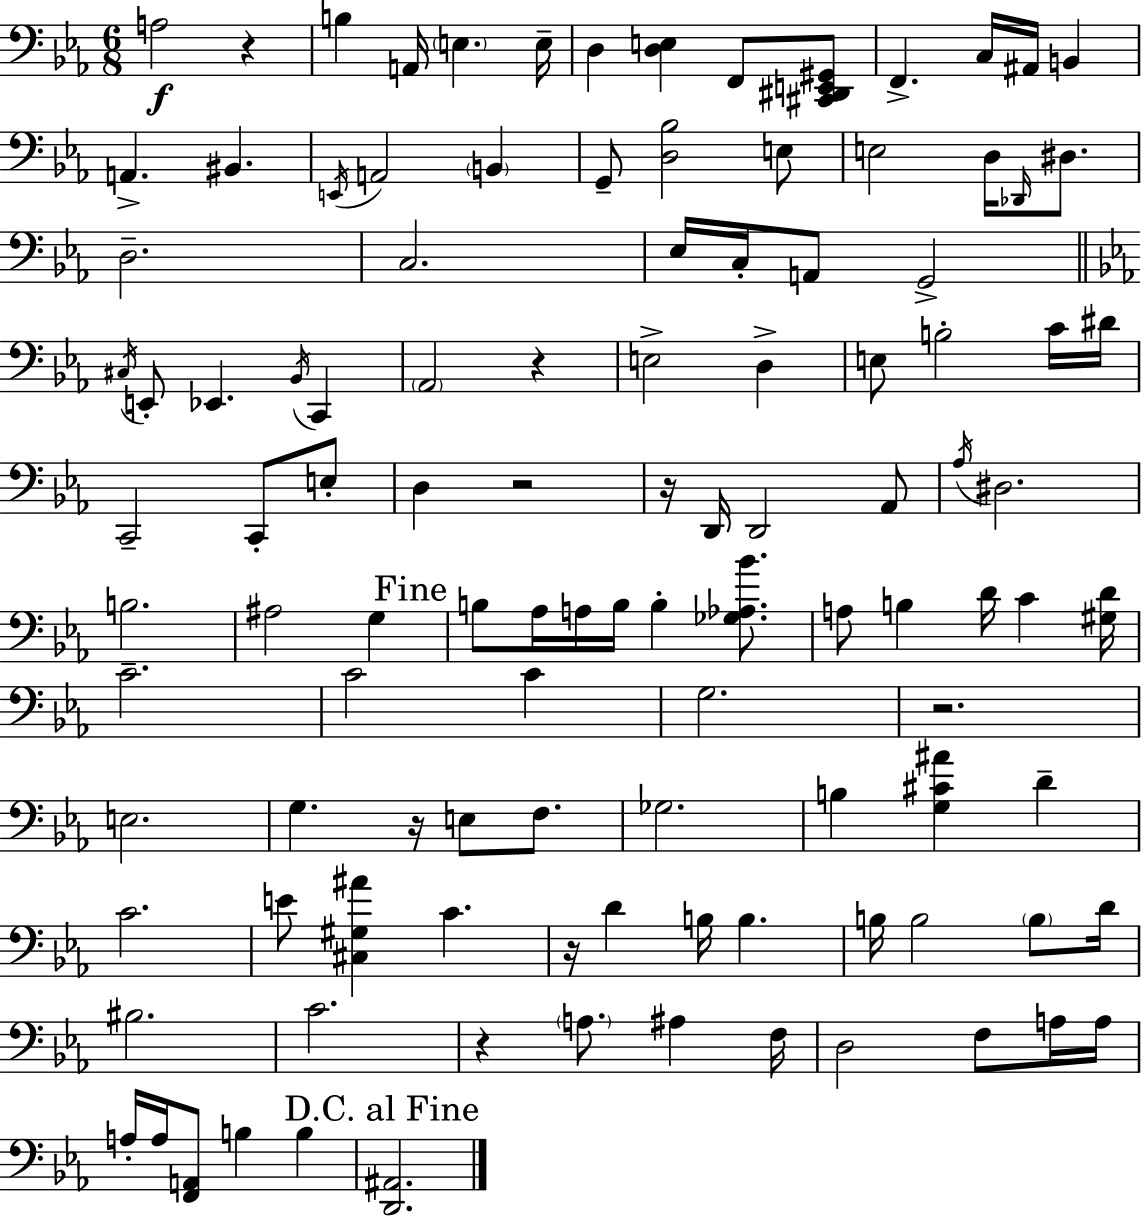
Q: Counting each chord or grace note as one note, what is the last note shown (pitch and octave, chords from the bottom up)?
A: [D2,A#2]